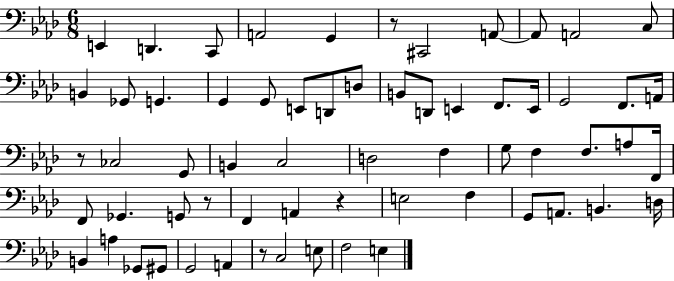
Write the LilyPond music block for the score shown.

{
  \clef bass
  \numericTimeSignature
  \time 6/8
  \key aes \major
  e,4 d,4. c,8 | a,2 g,4 | r8 cis,2 a,8~ | a,8 a,2 c8 | \break b,4 ges,8 g,4. | g,4 g,8 e,8 d,8 d8 | b,8 d,8 e,4 f,8. e,16 | g,2 f,8. a,16 | \break r8 ces2 g,8 | b,4 c2 | d2 f4 | g8 f4 f8. a8 f,16 | \break f,8 ges,4. g,8 r8 | f,4 a,4 r4 | e2 f4 | g,8 a,8. b,4. d16 | \break b,4 a4 ges,8 gis,8 | g,2 a,4 | r8 c2 e8 | f2 e4 | \break \bar "|."
}